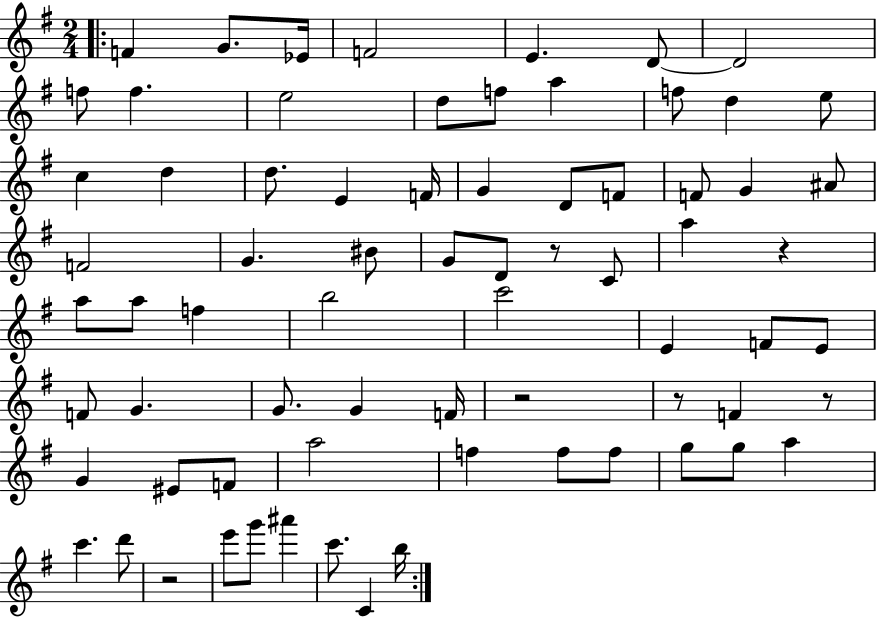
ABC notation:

X:1
T:
M:2/4
L:1/8
K:G
|: =F2 G3/2 _E/2 | =F4 | E3 D- | D4 |
=f =f3 | e4 | d =f a2 | =f d2 e |
c2 d2 | d3/2 E2 =F/2 | G2 D =F | =F G2 ^A |
=F4 | G3 ^B | G D z C | a2 z2 |
a a =f2 | b4 | c'4 | E2 =F E |
=F G3 | G3/2 G2 =F/2 | z4 | z =F2 z |
G2 ^E =F | a4 | =f2 =f =f | g g a2 |
c'3 d' | z4 | e' g' ^a'2 | c'3/2 C2 b/2 :|